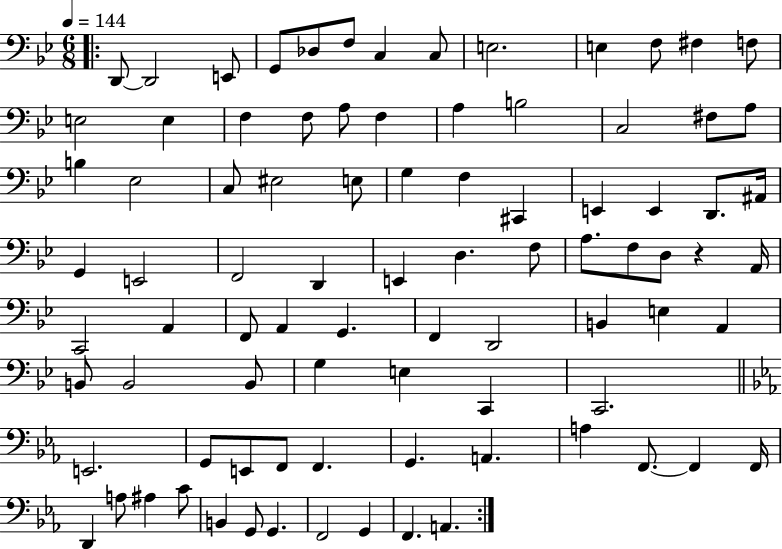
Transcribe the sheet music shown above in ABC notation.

X:1
T:
M:6/8
L:1/8
Q:1/4=144
K:Bb clef=bass
|: D,,- D,,4 =E,, | G,, _D, F, C,2 C, | =E,6 | =E,2 F, ^F,2 =F, |
=E,4 =E,2 | F,2 F, A, F,2 | A,2 =B,4 | C,4 ^F, A, |
=B,2 E,4 | C, ^E,4 =E, | G,2 F,2 ^C,,2 | =E,,2 =E,,2 D,,3/2 ^A,,/2 |
G,,2 =E,,4 | F,,4 D,,2 | =E,,2 D,3 F, | A,3/2 F, D, z2 A,,/2 |
C,,4 A,,2 | F,, A,,2 G,,3 | F,,2 D,,4 | =B,,2 =E,2 A,,2 |
=B,, =B,,4 =B,, | G,2 =E,2 C,,2 | C,,6 ||
K:Eb clef=bass
=E,,6 | G,, =E,, F,, F,,3 | G,,3 =A,,3 | =A,2 F,,3/2- F,,2 F,,/2 |
D,,2 =A, ^A,2 C | =B,,2 G,, G,,3 | F,,4 G,,2 | F,,3 =A,,3 :|